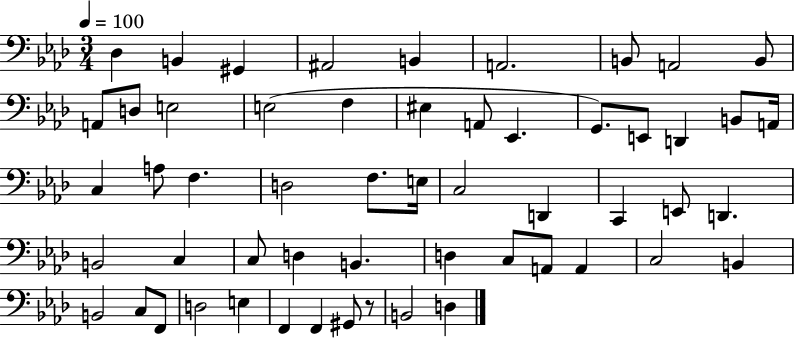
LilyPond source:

{
  \clef bass
  \numericTimeSignature
  \time 3/4
  \key aes \major
  \tempo 4 = 100
  des4 b,4 gis,4 | ais,2 b,4 | a,2. | b,8 a,2 b,8 | \break a,8 d8 e2 | e2( f4 | eis4 a,8 ees,4. | g,8.) e,8 d,4 b,8 a,16 | \break c4 a8 f4. | d2 f8. e16 | c2 d,4 | c,4 e,8 d,4. | \break b,2 c4 | c8 d4 b,4. | d4 c8 a,8 a,4 | c2 b,4 | \break b,2 c8 f,8 | d2 e4 | f,4 f,4 gis,8 r8 | b,2 d4 | \break \bar "|."
}